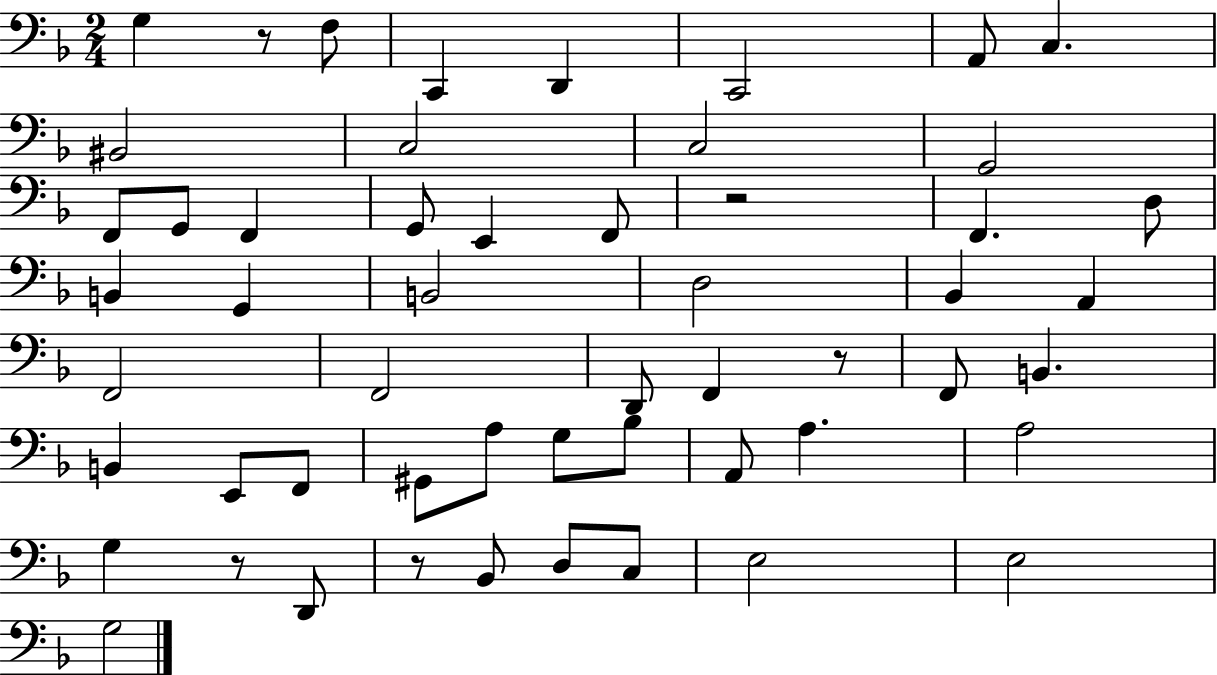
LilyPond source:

{
  \clef bass
  \numericTimeSignature
  \time 2/4
  \key f \major
  g4 r8 f8 | c,4 d,4 | c,2 | a,8 c4. | \break bis,2 | c2 | c2 | g,2 | \break f,8 g,8 f,4 | g,8 e,4 f,8 | r2 | f,4. d8 | \break b,4 g,4 | b,2 | d2 | bes,4 a,4 | \break f,2 | f,2 | d,8 f,4 r8 | f,8 b,4. | \break b,4 e,8 f,8 | gis,8 a8 g8 bes8 | a,8 a4. | a2 | \break g4 r8 d,8 | r8 bes,8 d8 c8 | e2 | e2 | \break g2 | \bar "|."
}